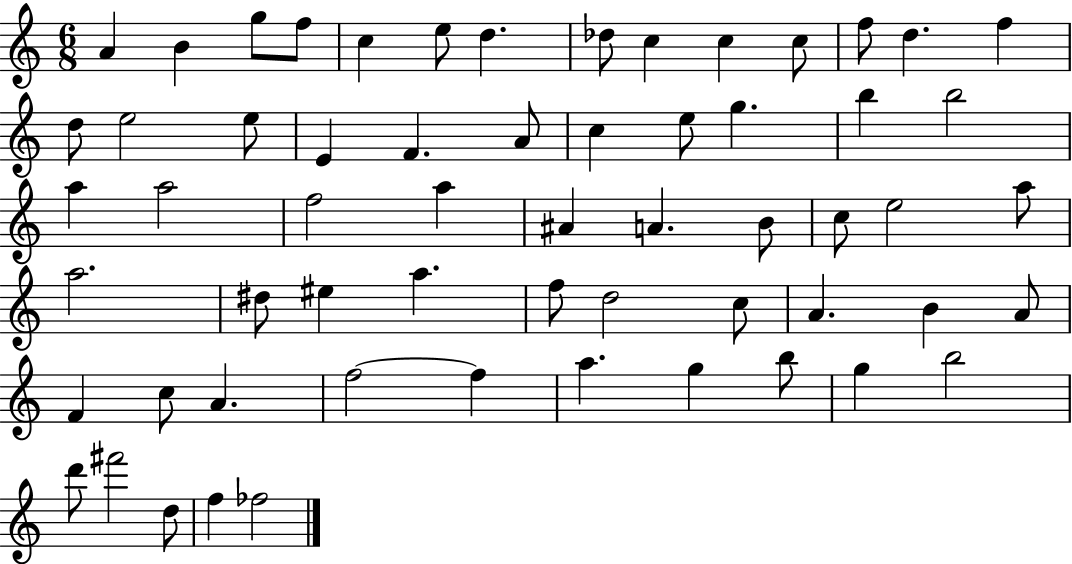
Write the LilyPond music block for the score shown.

{
  \clef treble
  \numericTimeSignature
  \time 6/8
  \key c \major
  a'4 b'4 g''8 f''8 | c''4 e''8 d''4. | des''8 c''4 c''4 c''8 | f''8 d''4. f''4 | \break d''8 e''2 e''8 | e'4 f'4. a'8 | c''4 e''8 g''4. | b''4 b''2 | \break a''4 a''2 | f''2 a''4 | ais'4 a'4. b'8 | c''8 e''2 a''8 | \break a''2. | dis''8 eis''4 a''4. | f''8 d''2 c''8 | a'4. b'4 a'8 | \break f'4 c''8 a'4. | f''2~ f''4 | a''4. g''4 b''8 | g''4 b''2 | \break d'''8 fis'''2 d''8 | f''4 fes''2 | \bar "|."
}